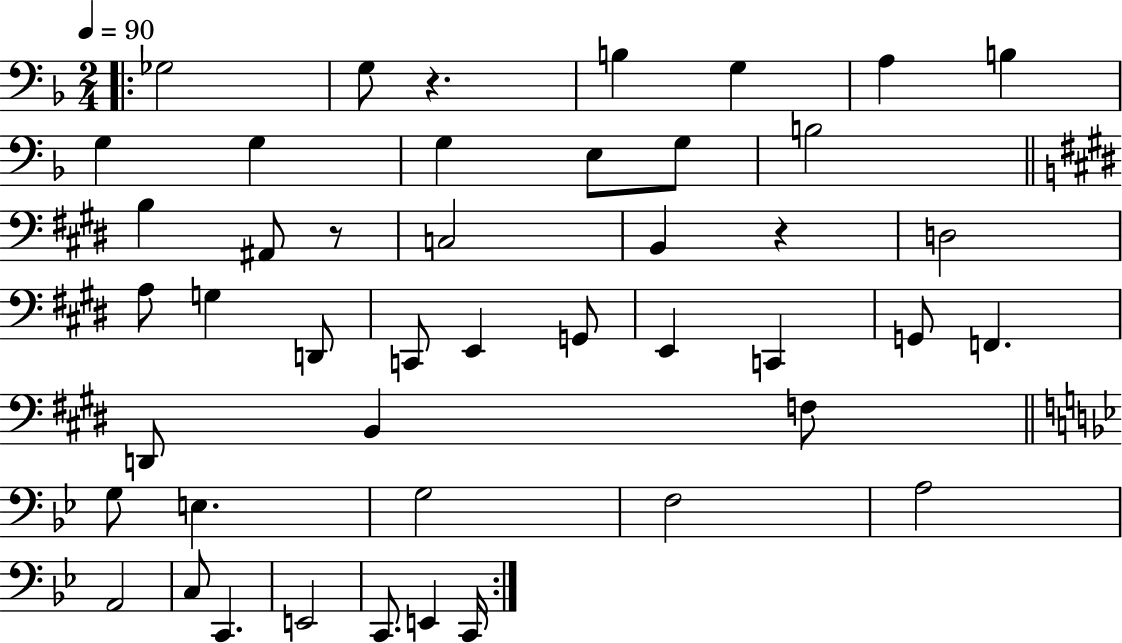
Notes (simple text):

Gb3/h G3/e R/q. B3/q G3/q A3/q B3/q G3/q G3/q G3/q E3/e G3/e B3/h B3/q A#2/e R/e C3/h B2/q R/q D3/h A3/e G3/q D2/e C2/e E2/q G2/e E2/q C2/q G2/e F2/q. D2/e B2/q F3/e G3/e E3/q. G3/h F3/h A3/h A2/h C3/e C2/q. E2/h C2/e. E2/q C2/s